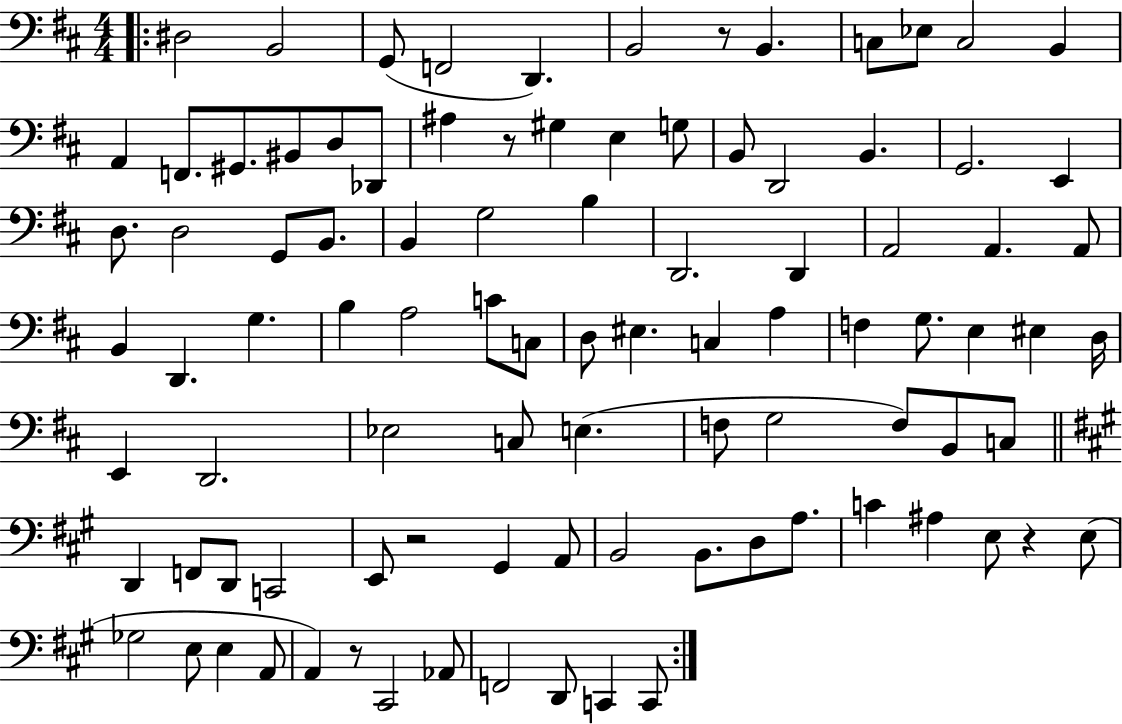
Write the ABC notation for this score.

X:1
T:
M:4/4
L:1/8
K:D clef=bass
|: ^D,4 B,,4 | (G,, =F,,4 D,,3) | B,,4 z B,,3 | =C, _E, =C,4 B,,2 |
A,,2 =F,,3/2 ^G,,3/2 ^B,, D, _D,, | ^A,2 z ^G,2 E,2 =G, | B,, D,,4 B,,3 | G,,6 E,,2 |
D,3/2 D,4 G,, B,,3/2 | B,,2 G,4 B,2 | D,,6 D,,2 | A,,4 A,,3 A,, |
B,,2 D,,3 G,3 | B,2 A,4 =C =C, | D, ^E,3 =C,2 A,2 | =F,2 G,3/2 E,2 ^E,2 D,/2 |
E,,2 D,,6 | _E,4 =C, (=E,3 | =F, G,4 =F,) B,, =C, ||
K:A clef=bass
D,,2 =F,, D,, =C,,4 | E,, z4 G,,2 A,, | B,,4 B,,3/2 D, A,3/2 | =C2 ^A,2 E, z2 (E, |
_G,4 E, E,2 A,, | A,,2) z C,,4 _A,, | =F,,4 D,, =C,,2 =C,, :|